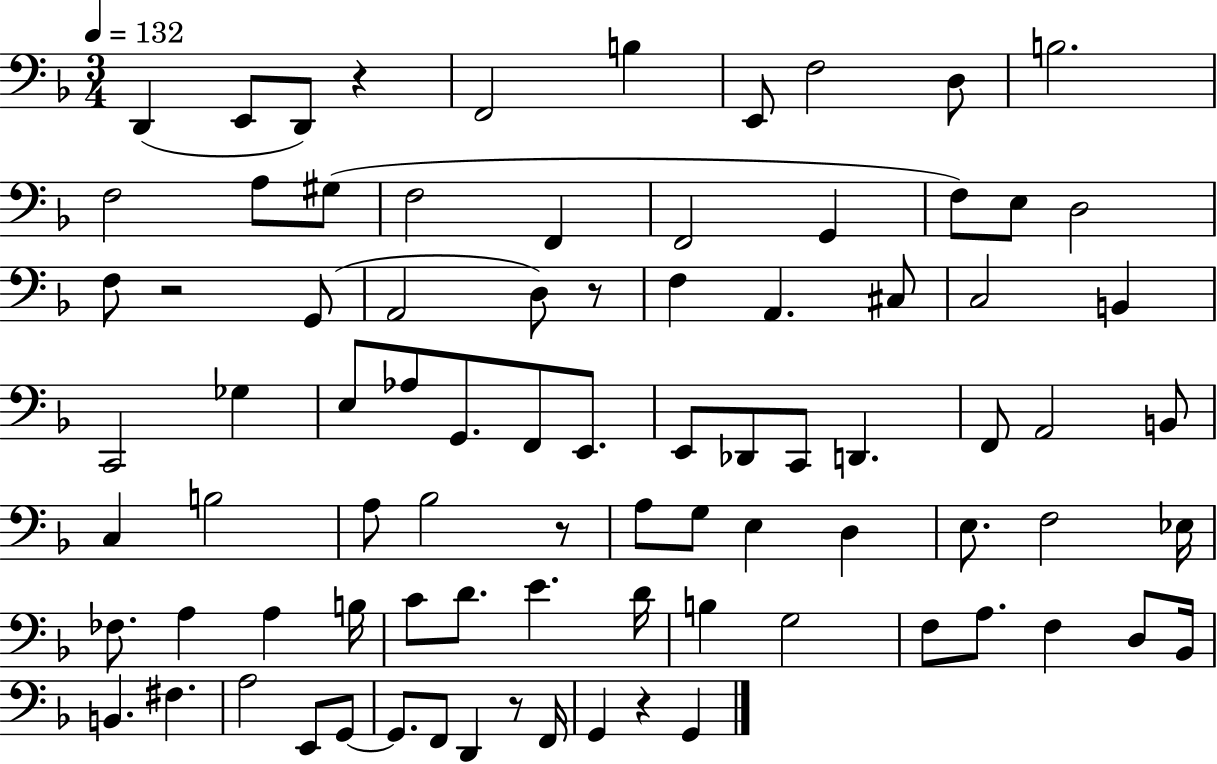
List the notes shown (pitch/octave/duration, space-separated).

D2/q E2/e D2/e R/q F2/h B3/q E2/e F3/h D3/e B3/h. F3/h A3/e G#3/e F3/h F2/q F2/h G2/q F3/e E3/e D3/h F3/e R/h G2/e A2/h D3/e R/e F3/q A2/q. C#3/e C3/h B2/q C2/h Gb3/q E3/e Ab3/e G2/e. F2/e E2/e. E2/e Db2/e C2/e D2/q. F2/e A2/h B2/e C3/q B3/h A3/e Bb3/h R/e A3/e G3/e E3/q D3/q E3/e. F3/h Eb3/s Fb3/e. A3/q A3/q B3/s C4/e D4/e. E4/q. D4/s B3/q G3/h F3/e A3/e. F3/q D3/e Bb2/s B2/q. F#3/q. A3/h E2/e G2/e G2/e. F2/e D2/q R/e F2/s G2/q R/q G2/q